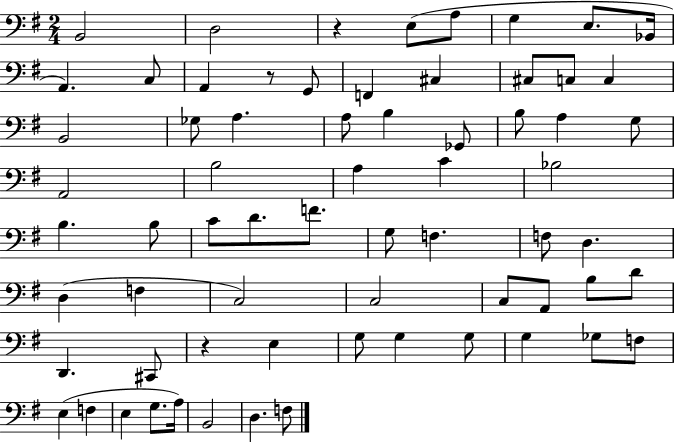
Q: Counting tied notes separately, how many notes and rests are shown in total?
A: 67